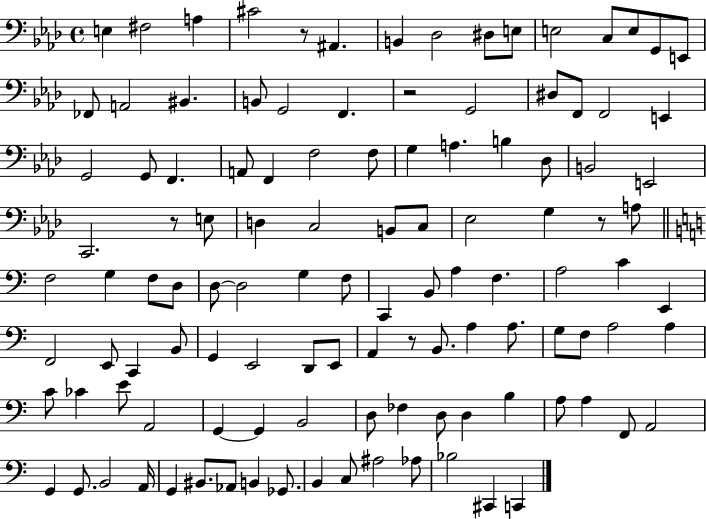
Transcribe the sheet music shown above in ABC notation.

X:1
T:
M:C
L:1/8
K:Ab clef=bass
=E,2 ^F,4 =A,2 | ^C4 z ^A,,3 | =B,,2 D,4 ^D, =E, | =E,4 C, =E, G,, =E,, |
_F,, =A,,4 ^B,,3 | =B,, G,,4 F,,3 | z4 G,,4 | ^D, F,, F,,4 =E,,2 |
G,,4 G,, F,,3 | =A,, F,,2 F,4 F, | G,2 =A,3 =B,2 D, | =B,,4 =E,,4 |
C,,6 z =E, | =D,2 C,4 =B,, C, | E,4 G,2 z =A, ||
K:C clef=bass
F,4 G,2 F, D, | D,- D,4 G,2 F, | C,,2 B,, A,2 F,3 | A,4 C2 E,,2 |
F,,4 E,, C,,2 B,, | G,,2 E,,4 D,, E,, | A,,2 z B,,3/2 A,2 A,3/2 | G, F, A,4 A,2 |
C _C2 E A,,4 | G,,2- G,,2 B,,4 | D, _F,2 D, D,2 B,2 | A, A,2 F,, A,,4 |
G,,2 G,,3/2 B,,4 A,,/2 | G,,2 ^B,,3/2 _A,, =B,,2 _G,,3/2 | B,,2 C, ^A,4 _A, | _B,4 ^C,,2 =C,,2 |]